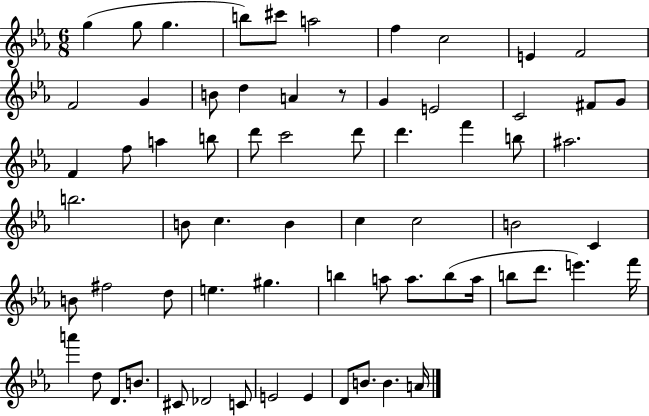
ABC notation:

X:1
T:
M:6/8
L:1/8
K:Eb
(g2 g g3 | =b) ^c' =a4 | f2 c4 | =E2 F4 |
F4 G2 | =B d2 =A2 z | G2 =E4 | C4 ^F G |
F2 f =a2 =b | d' c'4 d' | d'3 f'2 =b | ^a6 |
=b6 | =B c3 =B2 | c2 c4 | =B4 C2 |
=B ^f4 d | =e3 ^g3 | =b2 =a =a3/2 (=b =a/2 | =b d'3/2 =e'3) f'/2 |
=a'2 d D3/2 =B3/2 | ^C _D4 =C | =E4 =E2 | D =B3/2 =B3 =A/2 |]